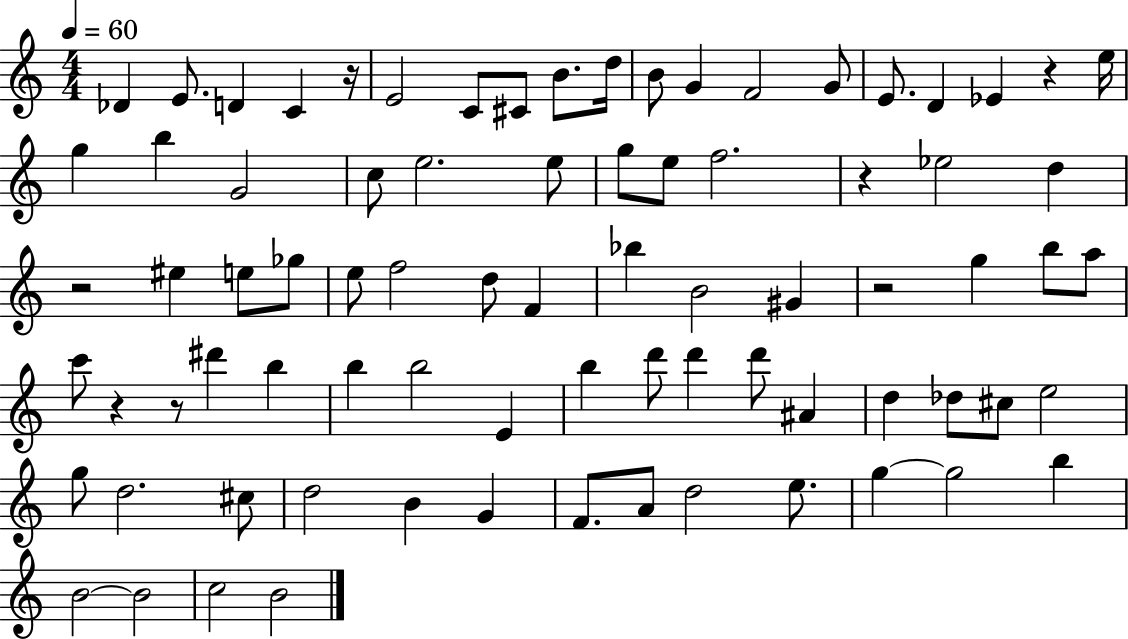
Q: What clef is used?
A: treble